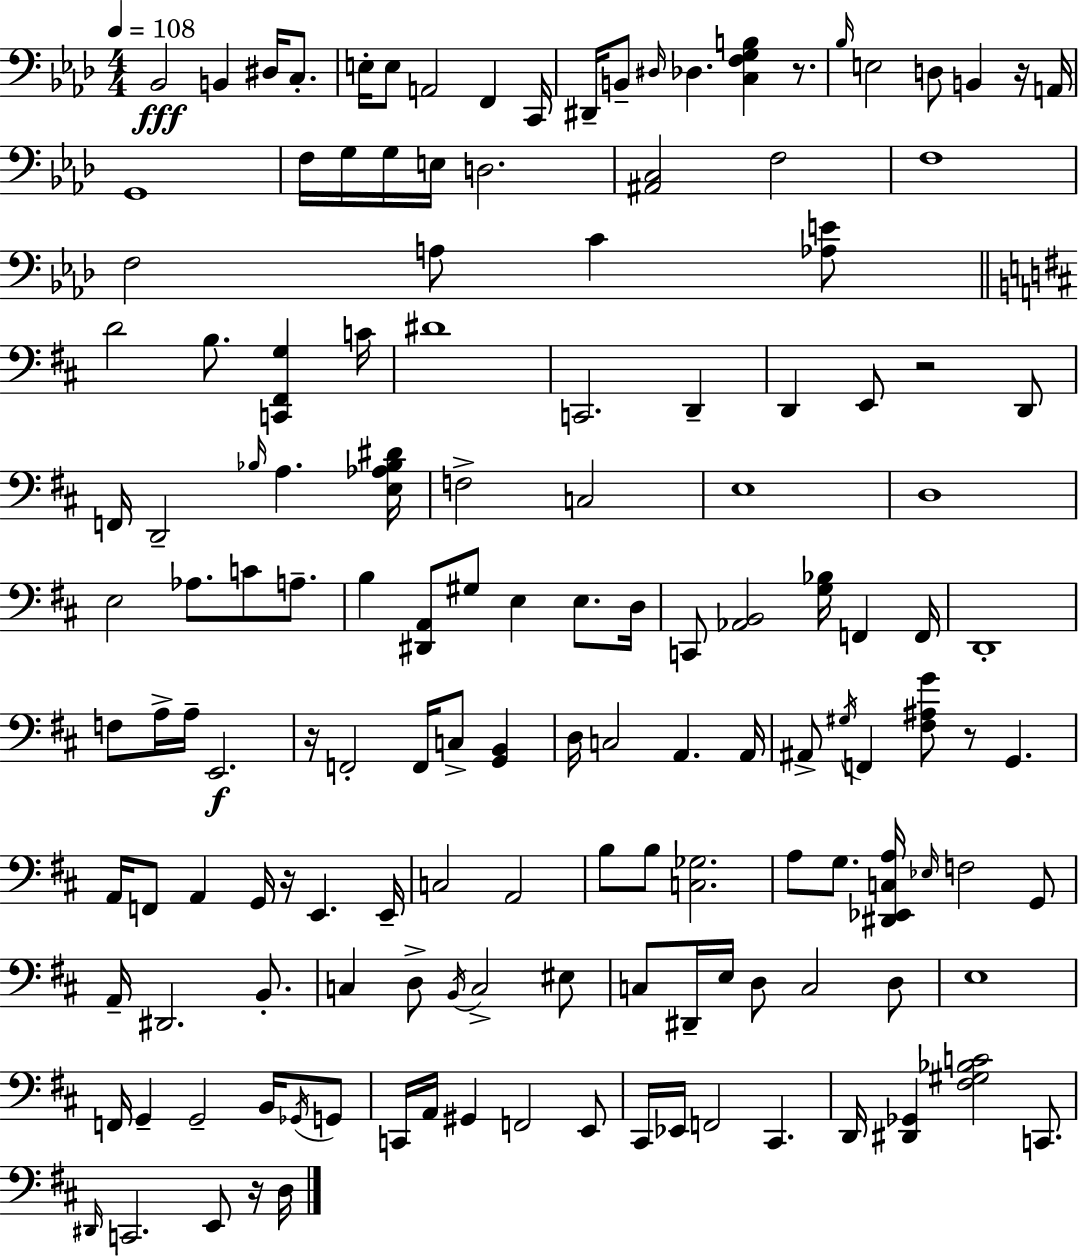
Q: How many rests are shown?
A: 7